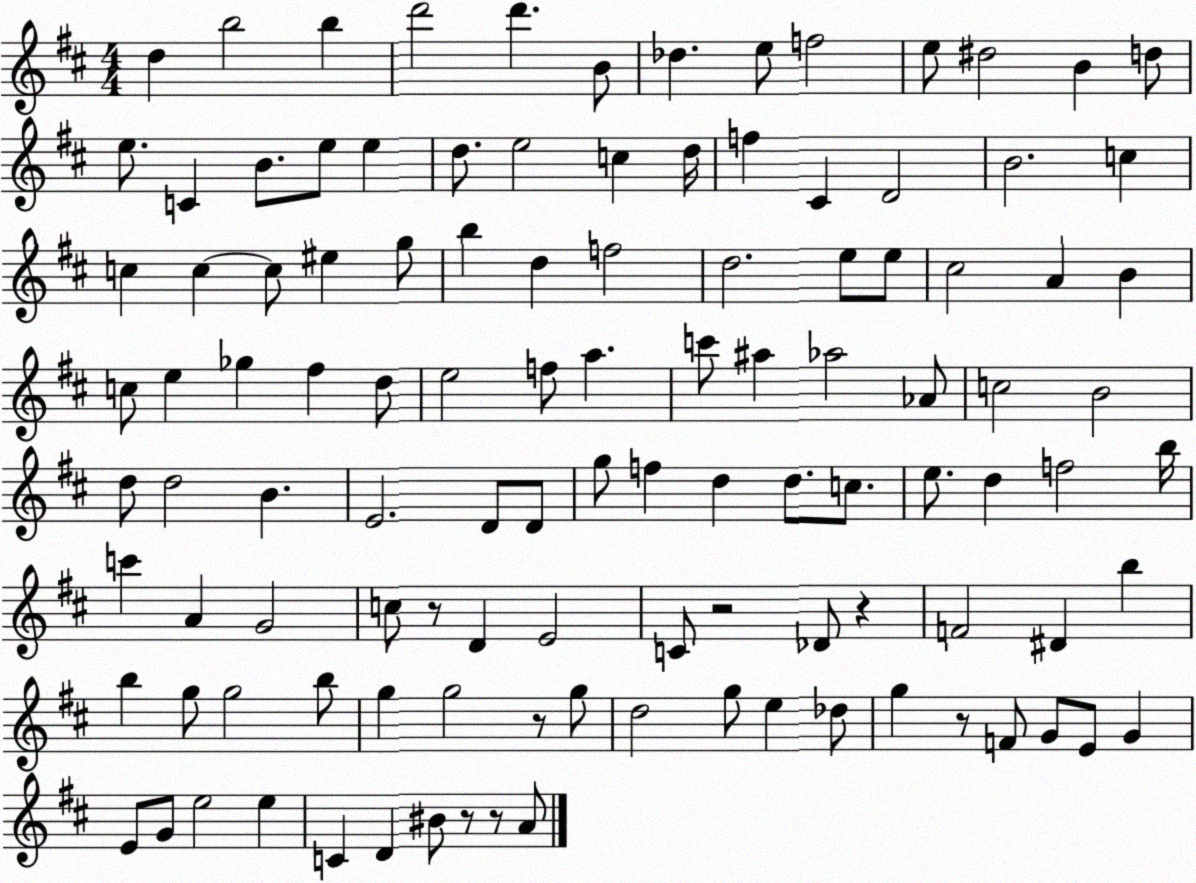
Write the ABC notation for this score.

X:1
T:
M:4/4
L:1/8
K:D
d2 b4 b2 | d'4 d'3 B | _d3 e =f4 | e ^d4 B2 =d |
e3/2 =C2 B3/2 e e2 | d3/2 e4 =c2 d/2 | =f2 C2 D4 | B6 =c2 |
=c2 =c2- =c ^e2 g | b2 d2 =f4 | d6 e e | c4 A2 B2 |
=c e2 _g2 f2 d | e4 =f a3 | =c' ^a2 _a4 _A | =c4 B4 |
d d4 B3 | E6 D D | g =f2 d2 d3/2 =c3/2 | e3/2 d2 =f4 b/2 |
=c'2 A2 G4 | =c z D2 E4 | =C z4 _D z2 | =F4 ^D2 b2 |
b2 g g4 b | g2 g4 z g | d4 g e2 _d | g2 z =F G E G2 |
E G e4 e2 | =C2 D2 ^B z z A |]